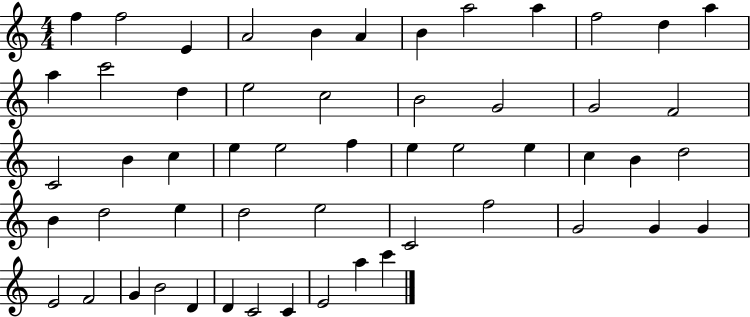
X:1
T:
M:4/4
L:1/8
K:C
f2 f4 E2 | A4 B2 A2 | B2 a4 a2 | f4 d2 a2 |
a2 c'4 d2 | e4 c4 | B4 G4 | G4 F4 |
C4 B2 c2 | e2 e4 f2 | e2 e4 e2 | c2 B2 d4 |
B2 d4 e2 | d4 e4 | C4 f4 | G4 G2 G2 |
E4 F4 | G2 B4 D2 | D2 C4 C2 | E4 a2 c'2 |]